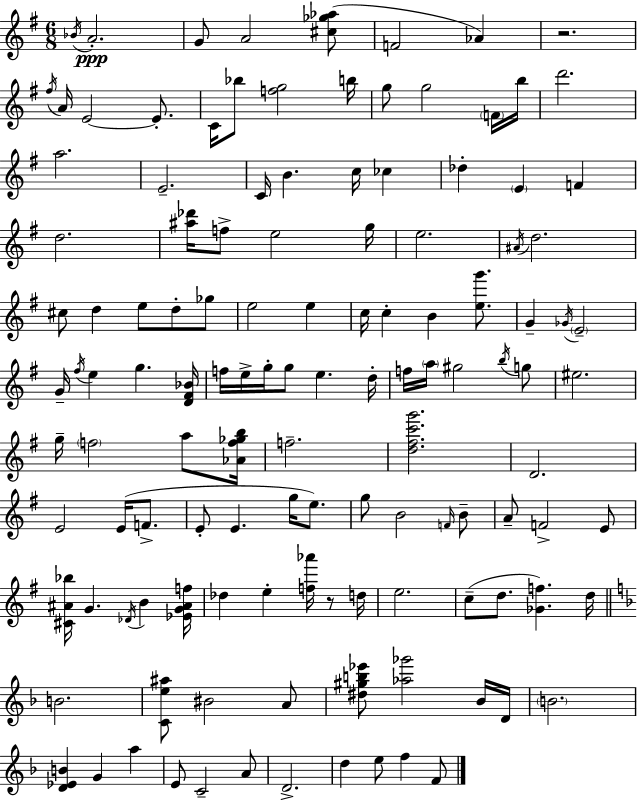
{Bb4/s} A4/h. G4/e A4/h [C#5,Gb5,Ab5]/e F4/h Ab4/q R/h. {F#5/s} A4/s E4/h E4/e. C4/s Bb5/e [F5,G5]/h B5/s G5/e G5/h F4/s B5/s D6/h. A5/h. E4/h. C4/s B4/q. C5/s Cb5/q Db5/q E4/q F4/q D5/h. [A#5,Db6]/s F5/e E5/h G5/s E5/h. {A#4/s} D5/h. C#5/e D5/q E5/e D5/e Gb5/e E5/h E5/q C5/s C5/q B4/q [E5,G6]/e. G4/q {Gb4/s} E4/h G4/s {F#5/s} E5/q G5/q. [D4,F#4,Bb4]/s F5/s E5/s G5/s G5/e E5/q. D5/s F5/s A5/s G#5/h {B5/s} G5/e E#5/h. G5/s F5/h A5/e [Ab4,F5,Gb5,B5]/s F5/h. [D5,F#5,C6,G6]/h. D4/h. E4/h E4/s F4/e. E4/e E4/q. G5/s E5/e. G5/e B4/h {F4/s} B4/e A4/e F4/h E4/e [C#4,A#4,Bb5]/s G4/q. {Db4/s} B4/q [Eb4,G4,A#4,F5]/s Db5/q E5/q [F5,Ab6]/s R/e D5/s E5/h. C5/e D5/e. [Gb4,F5]/q. D5/s B4/h. [C4,E5,A#5]/e B#4/h A4/e [D#5,G#5,B5,Eb6]/e [Ab5,Gb6]/h Bb4/s D4/s B4/h. [D4,Eb4,B4]/q G4/q A5/q E4/e C4/h A4/e D4/h. D5/q E5/e F5/q F4/e